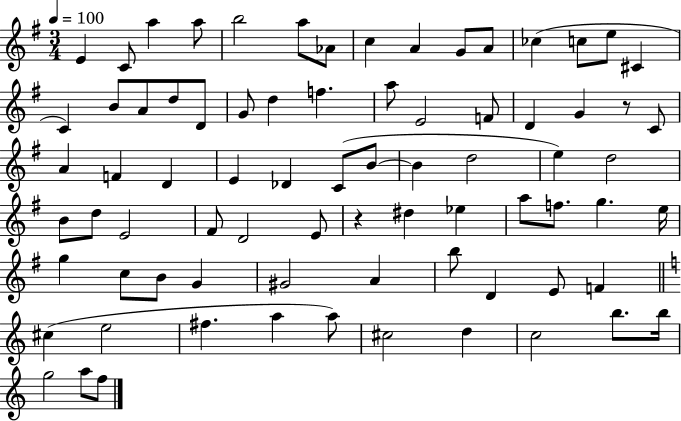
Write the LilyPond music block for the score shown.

{
  \clef treble
  \numericTimeSignature
  \time 3/4
  \key g \major
  \tempo 4 = 100
  e'4 c'8 a''4 a''8 | b''2 a''8 aes'8 | c''4 a'4 g'8 a'8 | ces''4( c''8 e''8 cis'4 | \break c'4) b'8 a'8 d''8 d'8 | g'8 d''4 f''4. | a''8 e'2 f'8 | d'4 g'4 r8 c'8 | \break a'4 f'4 d'4 | e'4 des'4 c'8( b'8~ | b'4 d''2 | e''4) d''2 | \break b'8 d''8 e'2 | fis'8 d'2 e'8 | r4 dis''4 ees''4 | a''8 f''8. g''4. e''16 | \break g''4 c''8 b'8 g'4 | gis'2 a'4 | b''8 d'4 e'8 f'4 | \bar "||" \break \key a \minor cis''4( e''2 | fis''4. a''4 a''8) | cis''2 d''4 | c''2 b''8. b''16 | \break g''2 a''8 f''8 | \bar "|."
}